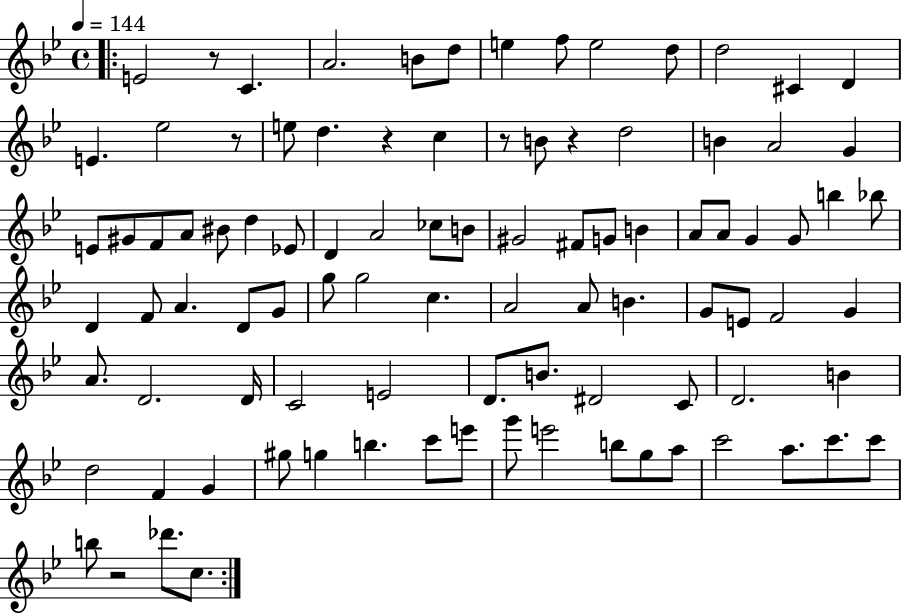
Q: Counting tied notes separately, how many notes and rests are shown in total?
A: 95